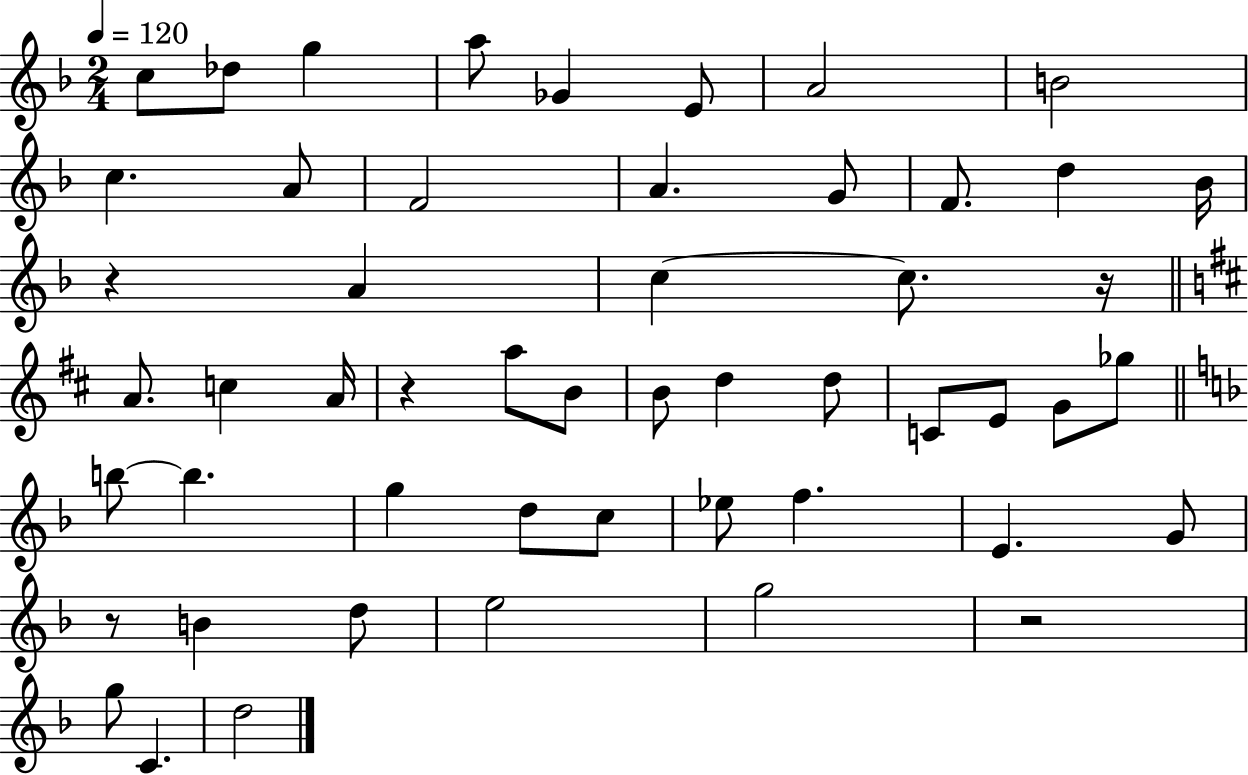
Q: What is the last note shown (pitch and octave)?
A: D5